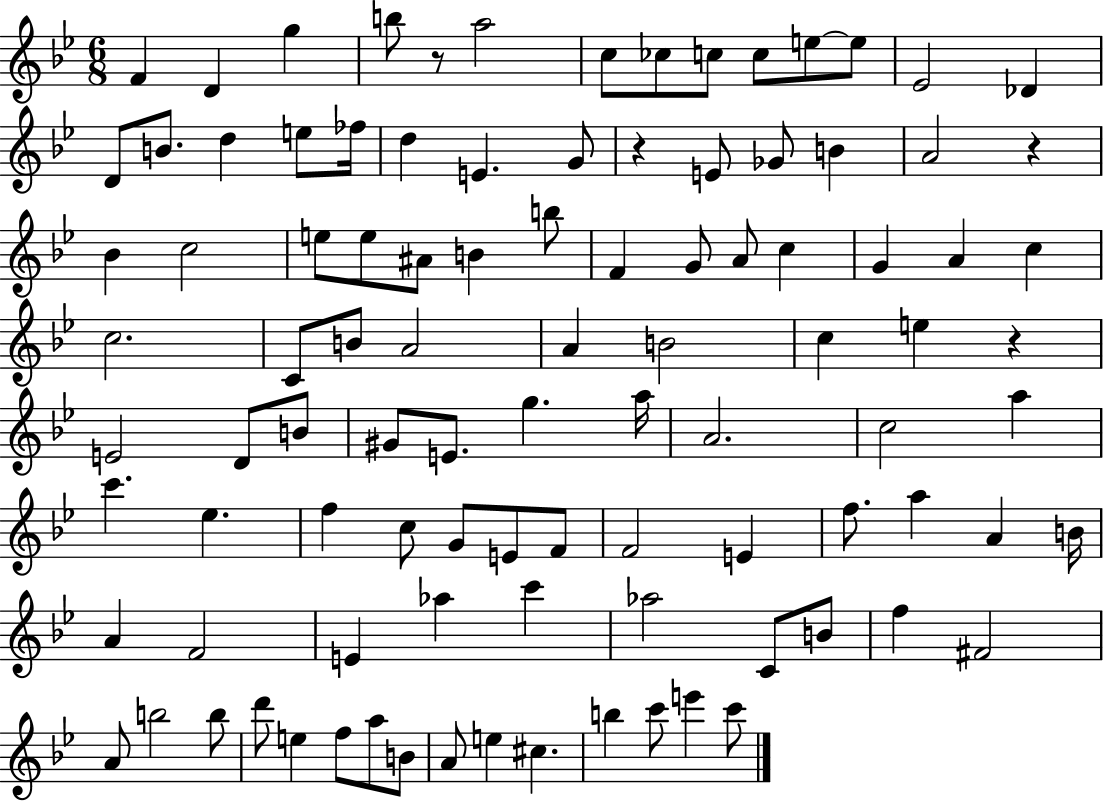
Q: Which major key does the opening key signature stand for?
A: Bb major